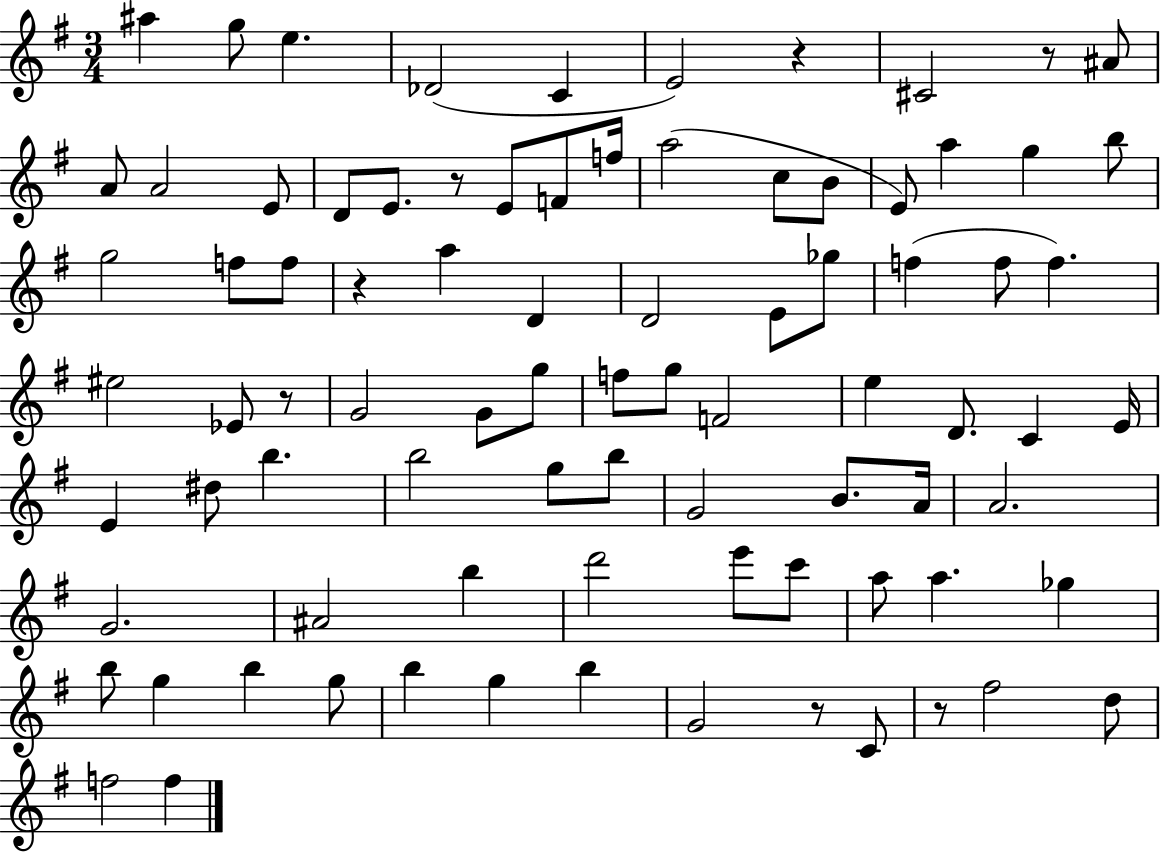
{
  \clef treble
  \numericTimeSignature
  \time 3/4
  \key g \major
  ais''4 g''8 e''4. | des'2( c'4 | e'2) r4 | cis'2 r8 ais'8 | \break a'8 a'2 e'8 | d'8 e'8. r8 e'8 f'8 f''16 | a''2( c''8 b'8 | e'8) a''4 g''4 b''8 | \break g''2 f''8 f''8 | r4 a''4 d'4 | d'2 e'8 ges''8 | f''4( f''8 f''4.) | \break eis''2 ees'8 r8 | g'2 g'8 g''8 | f''8 g''8 f'2 | e''4 d'8. c'4 e'16 | \break e'4 dis''8 b''4. | b''2 g''8 b''8 | g'2 b'8. a'16 | a'2. | \break g'2. | ais'2 b''4 | d'''2 e'''8 c'''8 | a''8 a''4. ges''4 | \break b''8 g''4 b''4 g''8 | b''4 g''4 b''4 | g'2 r8 c'8 | r8 fis''2 d''8 | \break f''2 f''4 | \bar "|."
}